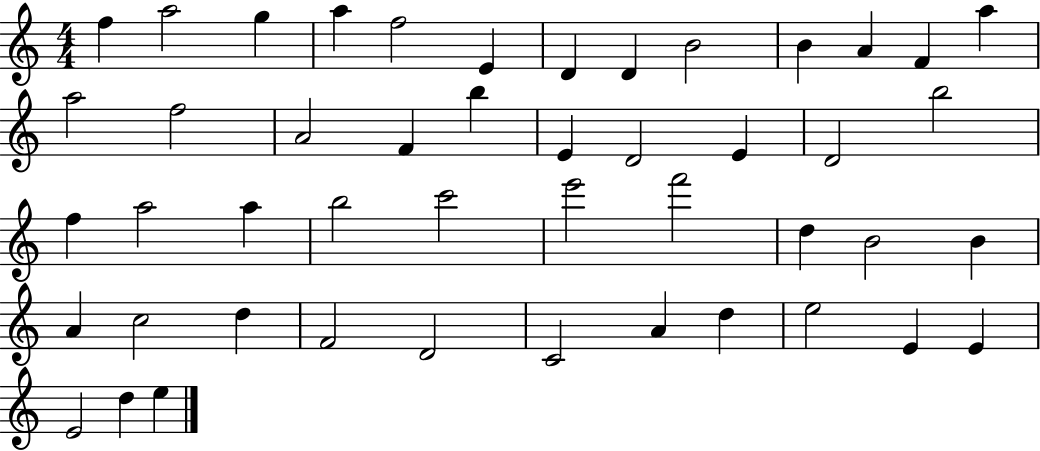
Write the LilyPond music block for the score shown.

{
  \clef treble
  \numericTimeSignature
  \time 4/4
  \key c \major
  f''4 a''2 g''4 | a''4 f''2 e'4 | d'4 d'4 b'2 | b'4 a'4 f'4 a''4 | \break a''2 f''2 | a'2 f'4 b''4 | e'4 d'2 e'4 | d'2 b''2 | \break f''4 a''2 a''4 | b''2 c'''2 | e'''2 f'''2 | d''4 b'2 b'4 | \break a'4 c''2 d''4 | f'2 d'2 | c'2 a'4 d''4 | e''2 e'4 e'4 | \break e'2 d''4 e''4 | \bar "|."
}